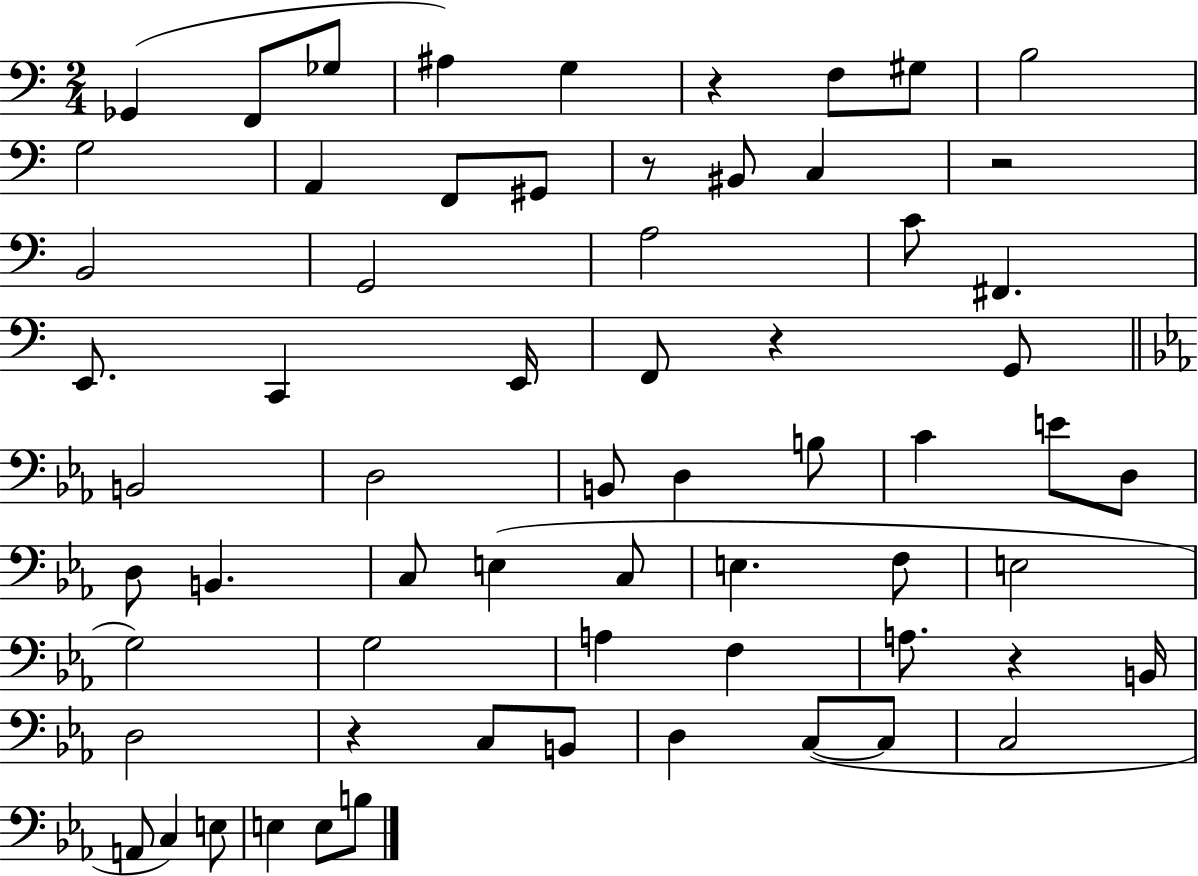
X:1
T:
M:2/4
L:1/8
K:C clef=bass
(_G,,2 F,, _G, | ^A,2) G,2 | z2 F, ^G, | B,4 |
G,4 | A,,2 F,, ^G,, | z ^B,, C,2 | z4 |
B,,4 | G,,4 | A,4 | C ^F,,3 |
E,,3/2 C,,2 E,,/2 | F,, z2 G,, ||
K:Eb clef=bass
=B,,4 | D,4 | =B,, D,2 =B, | C2 =E D, |
D, =B,,3 | C, (=E,2 C, | =E,3 F, | =E,4 |
G,4) | G,4 | =A,2 F,2 | =A,3/2 z2 =B,,/2 |
D,4 | z2 C, =B,, | D,2 (C,- C, | C,4 |
=A,, C,2) =E, | =E,2 =E, =B, |]